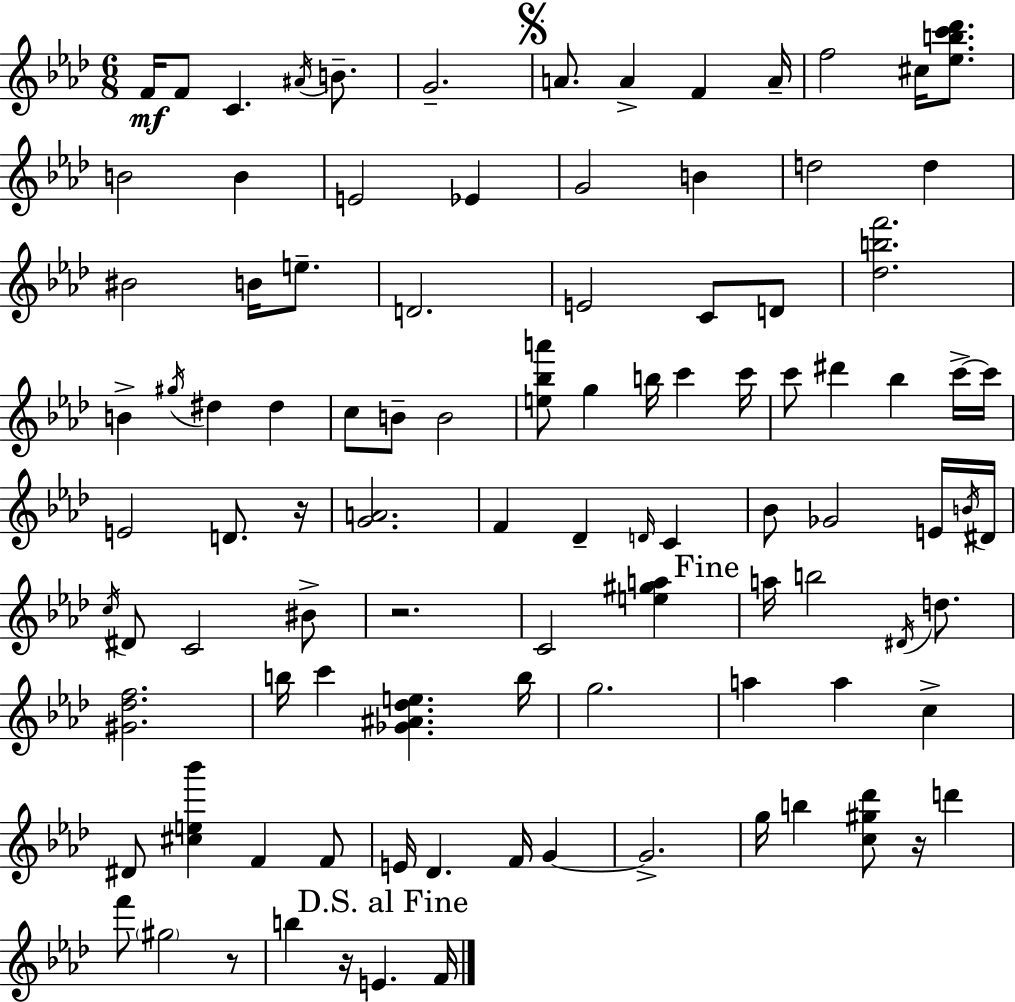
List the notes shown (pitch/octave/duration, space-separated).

F4/s F4/e C4/q. {A#4/s} B4/e. G4/h. A4/e. A4/q F4/q A4/s F5/h C#5/s [Eb5,B5,C6,Db6]/e. B4/h B4/q E4/h Eb4/q G4/h B4/q D5/h D5/q B#4/h B4/s E5/e. D4/h. E4/h C4/e D4/e [Db5,B5,F6]/h. B4/q {G#5/s} D#5/q D#5/q C5/e B4/e B4/h [E5,Bb5,A6]/e G5/q B5/s C6/q C6/s C6/e D#6/q Bb5/q C6/s C6/s E4/h D4/e. R/s [G4,A4]/h. F4/q Db4/q {D4/s} C4/q Bb4/e Gb4/h E4/s {B4/s} D#4/s {C5/s} D#4/e C4/h B#4/e R/h. C4/h [E5,G#5,A5]/q A5/s B5/h {D#4/s} D5/e. [G#4,Db5,F5]/h. B5/s C6/q [Gb4,A#4,Db5,E5]/q. B5/s G5/h. A5/q A5/q C5/q D#4/e [C#5,E5,Bb6]/q F4/q F4/e E4/s Db4/q. F4/s G4/q G4/h. G5/s B5/q [C5,G#5,Db6]/e R/s D6/q F6/e G#5/h R/e B5/q R/s E4/q. F4/s